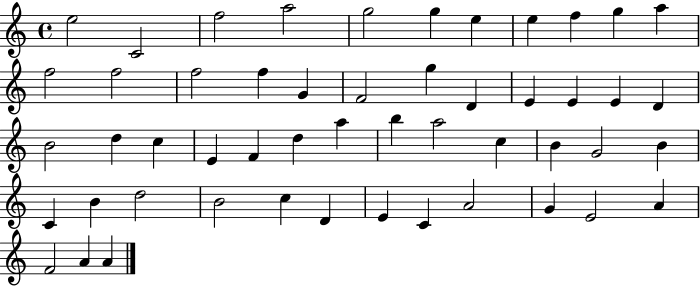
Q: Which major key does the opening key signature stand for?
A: C major